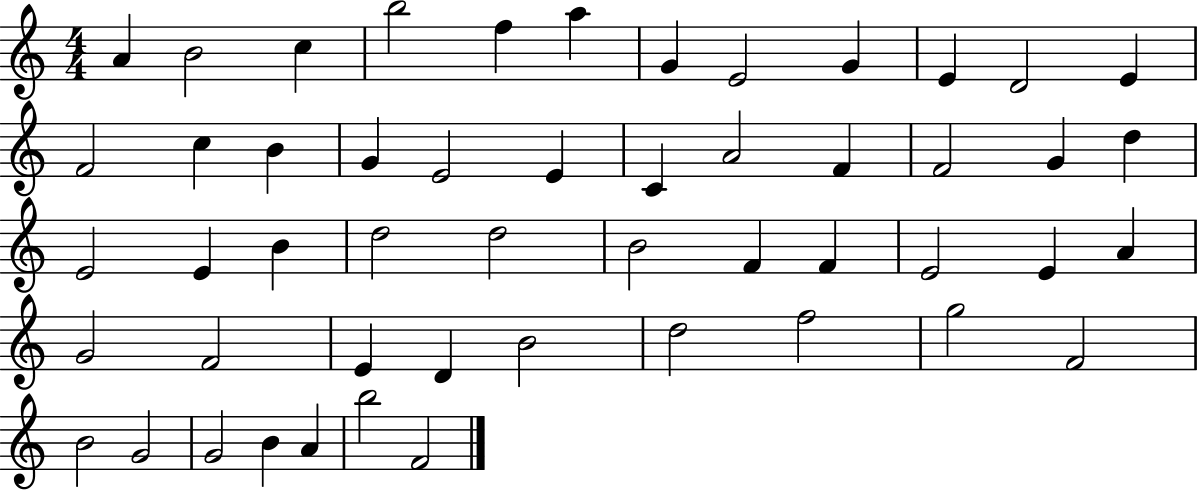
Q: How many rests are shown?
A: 0